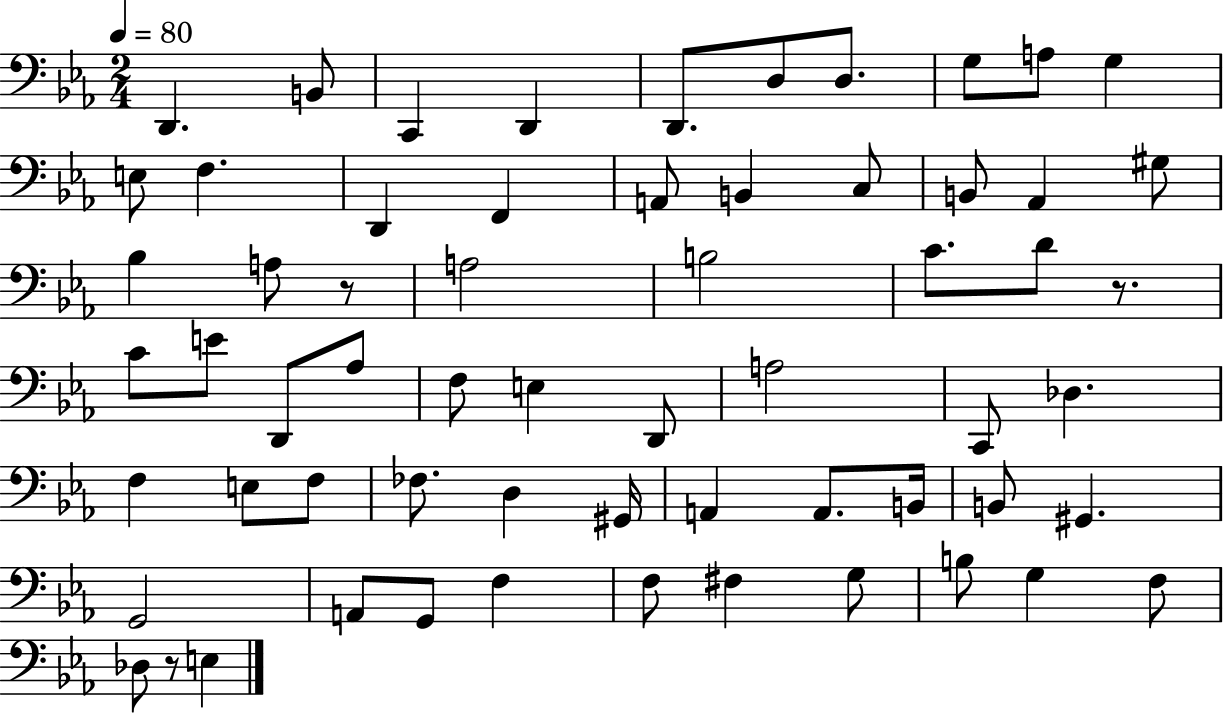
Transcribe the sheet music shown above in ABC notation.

X:1
T:
M:2/4
L:1/8
Q:1/4=80
K:Eb clef=bass
D,,3 =B,, | C,,2 D,,2 | D,,3/2 D, D,3/2 | G, =A, G,2 |
=E, F,3 | D,,2 F,,2 | =A,, =B,,2 C, | =B,, A,,2 ^G, |
B,2 =A, z | =A,4 | =B,4 | C3/2 D z3/2 |
C =E D,, A, | F, =E,2 D,, | =A,4 | C,, _D,3 |
F,2 =E, F, | _F,3/2 D,2 ^G,,/2 | =A,,2 =A,,3/2 =B,,/2 | =B,, ^G,,3 |
G,,4 | =A,, G,, F,2 | F, ^F,2 G, | =B, G,2 F, |
_D, z =E,2 |]